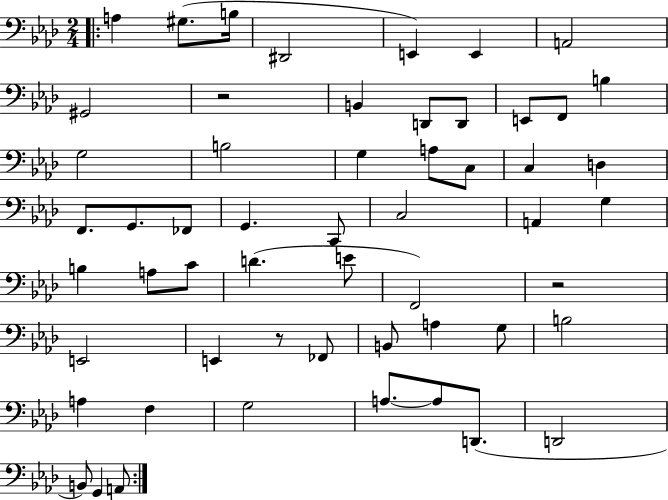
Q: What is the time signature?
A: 2/4